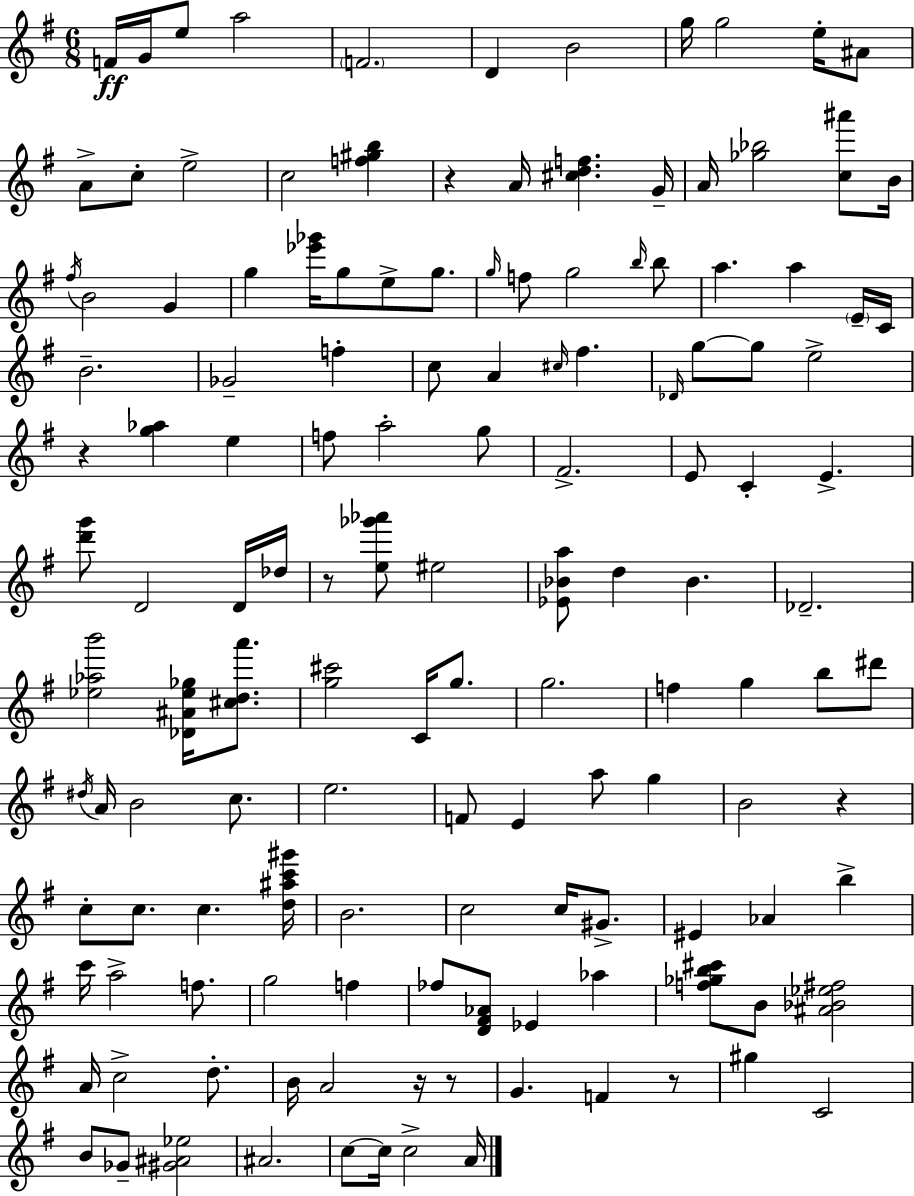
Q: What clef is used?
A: treble